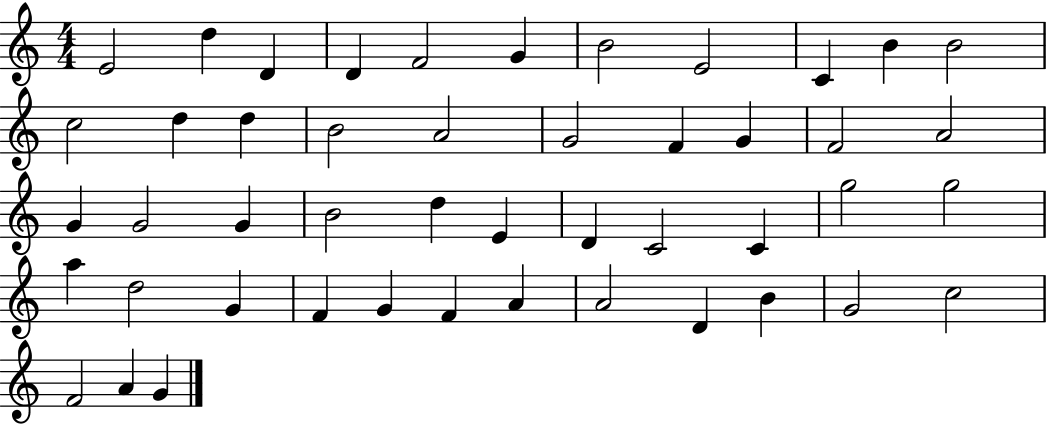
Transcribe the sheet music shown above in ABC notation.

X:1
T:
M:4/4
L:1/8
K:C
E4 d2 D2 | D2 F4 G2 | B4 E4 | C2 B2 B4 |
c4 d2 d2 | B4 A4 | G4 F2 G2 | F4 A4 |
G2 G4 G2 | B4 d2 E2 | D2 C4 C2 | g4 g4 |
a2 d4 G2 | F2 G2 F2 A2 | A4 D2 B2 | G4 c4 |
F4 A2 G2 |]